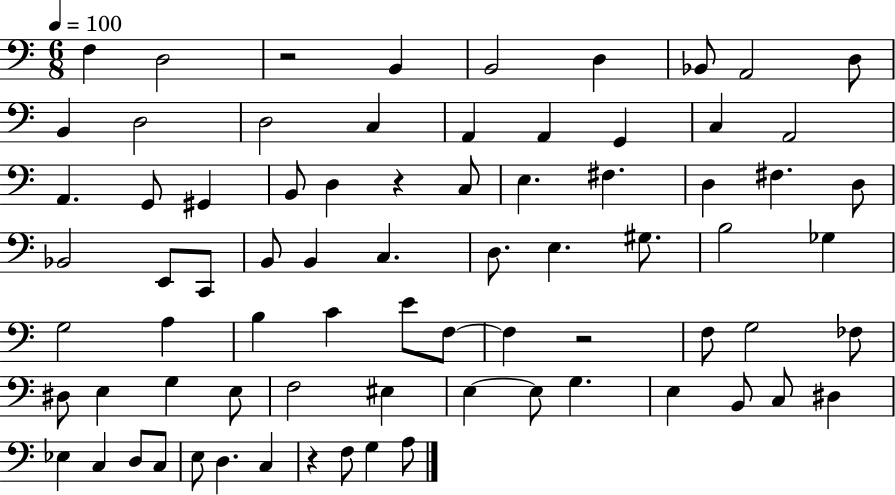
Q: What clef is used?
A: bass